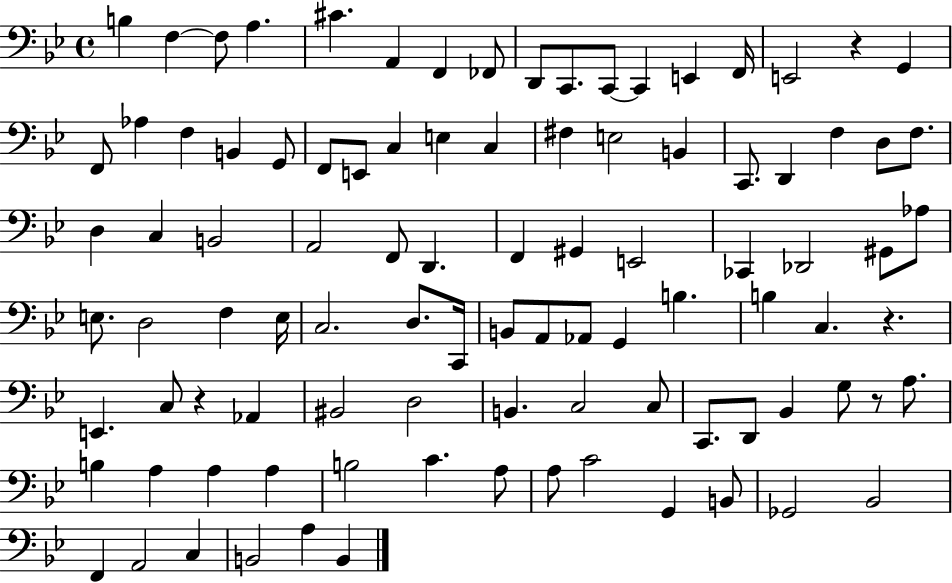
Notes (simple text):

B3/q F3/q F3/e A3/q. C#4/q. A2/q F2/q Fb2/e D2/e C2/e. C2/e C2/q E2/q F2/s E2/h R/q G2/q F2/e Ab3/q F3/q B2/q G2/e F2/e E2/e C3/q E3/q C3/q F#3/q E3/h B2/q C2/e. D2/q F3/q D3/e F3/e. D3/q C3/q B2/h A2/h F2/e D2/q. F2/q G#2/q E2/h Cb2/q Db2/h G#2/e Ab3/e E3/e. D3/h F3/q E3/s C3/h. D3/e. C2/s B2/e A2/e Ab2/e G2/q B3/q. B3/q C3/q. R/q. E2/q. C3/e R/q Ab2/q B#2/h D3/h B2/q. C3/h C3/e C2/e. D2/e Bb2/q G3/e R/e A3/e. B3/q A3/q A3/q A3/q B3/h C4/q. A3/e A3/e C4/h G2/q B2/e Gb2/h Bb2/h F2/q A2/h C3/q B2/h A3/q B2/q